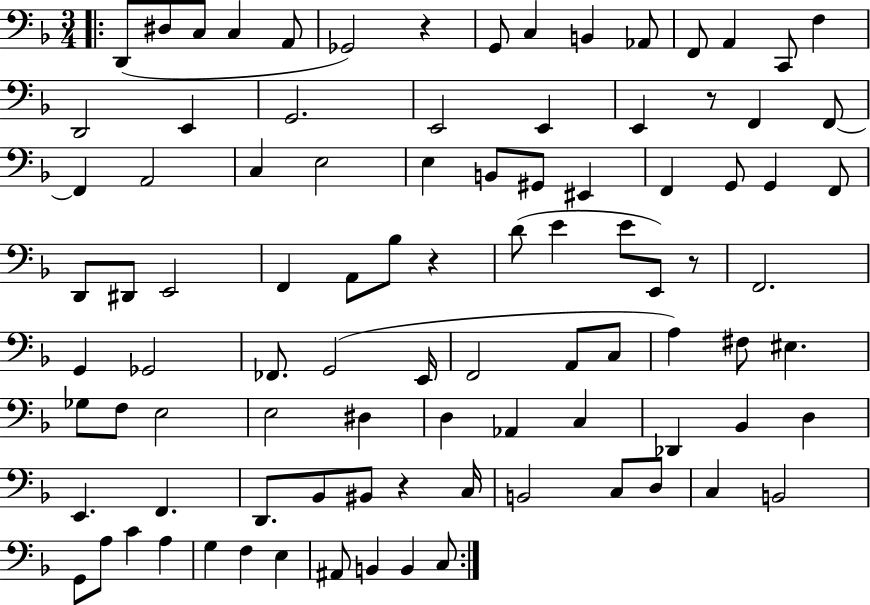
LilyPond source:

{
  \clef bass
  \numericTimeSignature
  \time 3/4
  \key f \major
  \repeat volta 2 { \bar ".|:" d,8( dis8 c8 c4 a,8 | ges,2) r4 | g,8 c4 b,4 aes,8 | f,8 a,4 c,8 f4 | \break d,2 e,4 | g,2. | e,2 e,4 | e,4 r8 f,4 f,8~ | \break f,4 a,2 | c4 e2 | e4 b,8 gis,8 eis,4 | f,4 g,8 g,4 f,8 | \break d,8 dis,8 e,2 | f,4 a,8 bes8 r4 | d'8( e'4 e'8 e,8) r8 | f,2. | \break g,4 ges,2 | fes,8. g,2( e,16 | f,2 a,8 c8 | a4) fis8 eis4. | \break ges8 f8 e2 | e2 dis4 | d4 aes,4 c4 | des,4 bes,4 d4 | \break e,4. f,4. | d,8. bes,8 bis,8 r4 c16 | b,2 c8 d8 | c4 b,2 | \break g,8 a8 c'4 a4 | g4 f4 e4 | ais,8 b,4 b,4 c8 | }
}